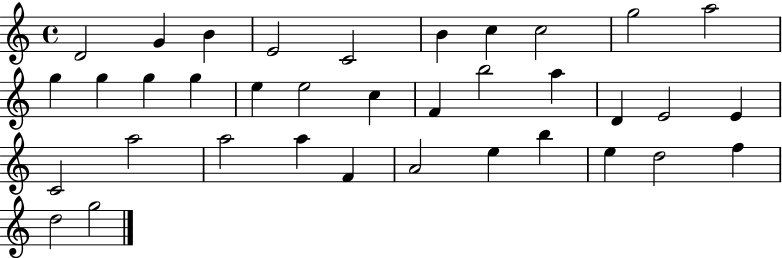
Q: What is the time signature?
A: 4/4